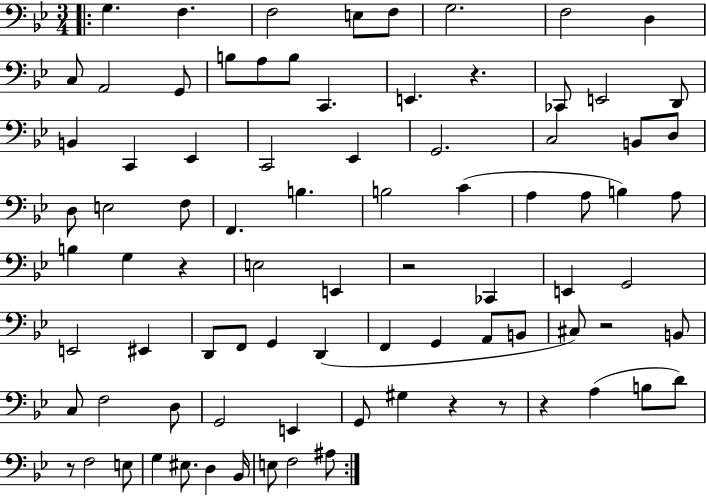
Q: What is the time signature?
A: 3/4